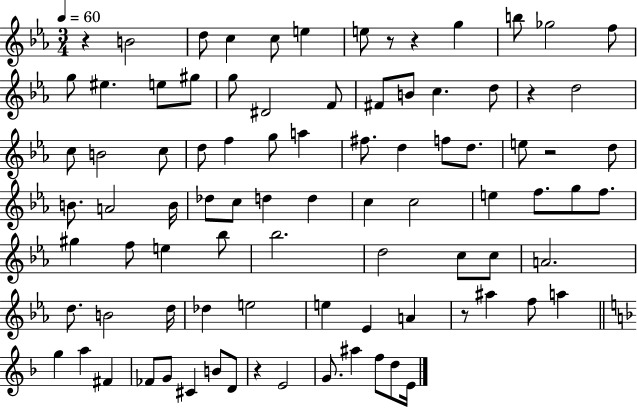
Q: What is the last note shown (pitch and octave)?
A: E4